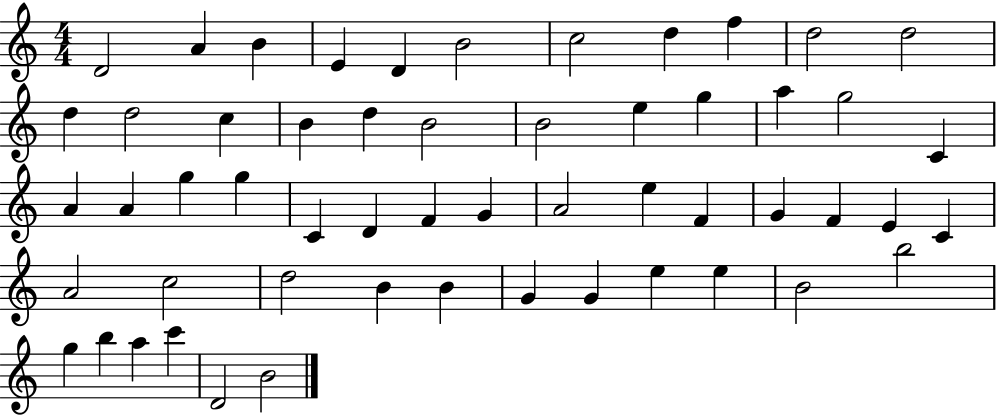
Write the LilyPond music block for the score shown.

{
  \clef treble
  \numericTimeSignature
  \time 4/4
  \key c \major
  d'2 a'4 b'4 | e'4 d'4 b'2 | c''2 d''4 f''4 | d''2 d''2 | \break d''4 d''2 c''4 | b'4 d''4 b'2 | b'2 e''4 g''4 | a''4 g''2 c'4 | \break a'4 a'4 g''4 g''4 | c'4 d'4 f'4 g'4 | a'2 e''4 f'4 | g'4 f'4 e'4 c'4 | \break a'2 c''2 | d''2 b'4 b'4 | g'4 g'4 e''4 e''4 | b'2 b''2 | \break g''4 b''4 a''4 c'''4 | d'2 b'2 | \bar "|."
}